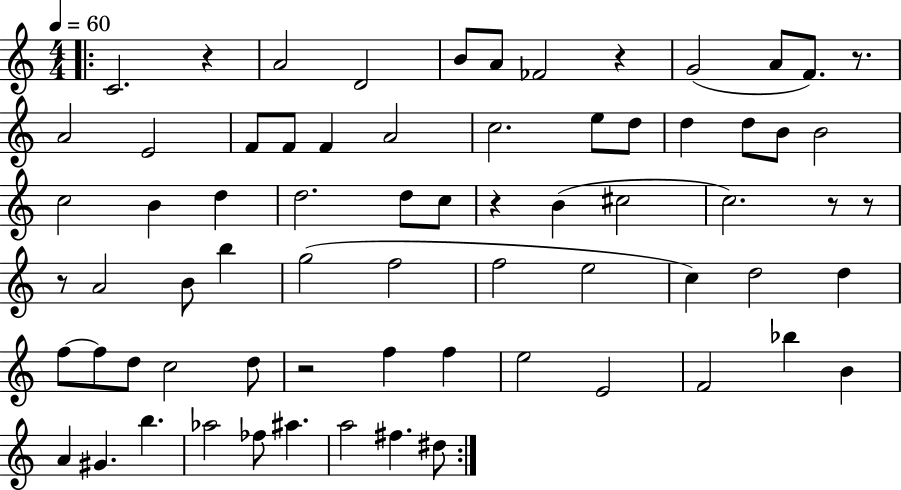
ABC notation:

X:1
T:
M:4/4
L:1/8
Q:1/4=60
K:C
|: C6 z2 | A4 D4 | B A _F4 z2 | (G4 A F3/2) z3/2 |
A4 E4 | F F F2 A4 | c6 e d | d2 d B B4 |
c4 B2 d2 | d6 d c | z2 (B2 ^c4 | c6) z z |
z A4 B b2 | (g4 f4 | f4 e4 | c2) d4 d2 |
f- f d c4 d | z4 f2 f2 | e4 E4 | F4 _b2 =B2 |
A2 ^G3 b3 | _a4 _f ^a3 | a4 ^f3 ^d :|